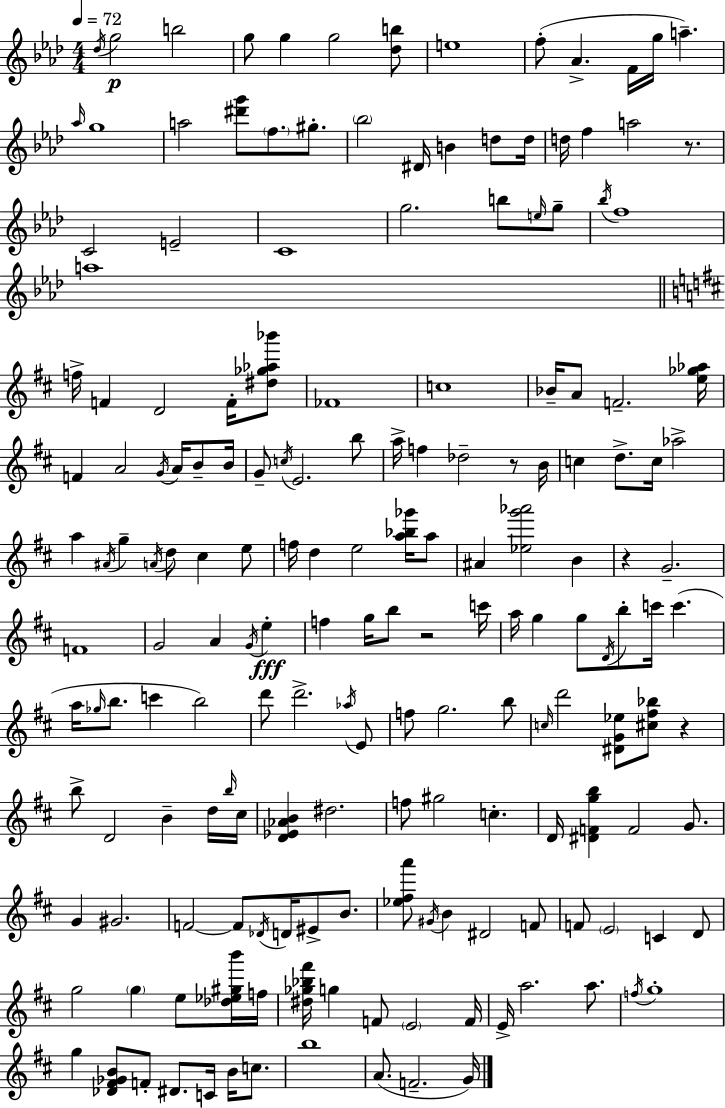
{Db5/s} G5/h B5/h G5/e G5/q G5/h [Db5,B5]/e E5/w F5/e Ab4/q. F4/s G5/s A5/q. {Ab5/s} G5/w A5/h [D#6,G6]/e F5/e. G#5/e. Bb5/h D#4/s B4/q D5/e D5/s D5/s F5/q A5/h R/e. C4/h E4/h C4/w G5/h. B5/e {E5/s} G5/e {Bb5/s} F5/w A5/w F5/s F4/q D4/h F4/s [D#5,Gb5,Ab5,Bb6]/e Fb4/w C5/w Bb4/s A4/e F4/h. [E5,Gb5,Ab5]/s F4/q A4/h {G4/s} A4/s B4/e B4/s G4/e {C5/s} E4/h. B5/e A5/s F5/q Db5/h R/e B4/s C5/q D5/e. C5/s Ab5/h A5/q {A#4/s} G5/q {A4/s} D5/e C#5/q E5/e F5/s D5/q E5/h [A5,Bb5,Gb6]/s A5/e A#4/q [Eb5,G6,Ab6]/h B4/q R/q G4/h. F4/w G4/h A4/q {G4/s} E5/q F5/q G5/s B5/e R/h C6/s A5/s G5/q G5/e {D4/s} B5/e C6/s C6/q. A5/s {Gb5/s} B5/e. C6/q B5/h D6/e D6/h. {Ab5/s} E4/e F5/e G5/h. B5/e {C5/s} D6/h [D#4,G4,Eb5]/e [C#5,F#5,Bb5]/e R/q B5/e D4/h B4/q D5/s {B5/s} C#5/s [D4,Eb4,Ab4,B4]/q D#5/h. F5/e G#5/h C5/q. D4/s [D#4,F4,G5,B5]/q F4/h G4/e. G4/q G#4/h. F4/h F4/e {Db4/s} D4/s E#4/e B4/e. [Eb5,F#5,A6]/e {G#4/s} B4/q D#4/h F4/e F4/e E4/h C4/q D4/e G5/h G5/q E5/e [Db5,Eb5,G#5,B6]/s F5/s [D#5,Gb5,Bb5,F#6]/s G5/q F4/e E4/h F4/s E4/s A5/h. A5/e. {F5/s} G5/w G5/q [Db4,F#4,Gb4,B4]/e F4/e D#4/e. C4/s B4/s C5/e. B5/w A4/e. F4/h. G4/s